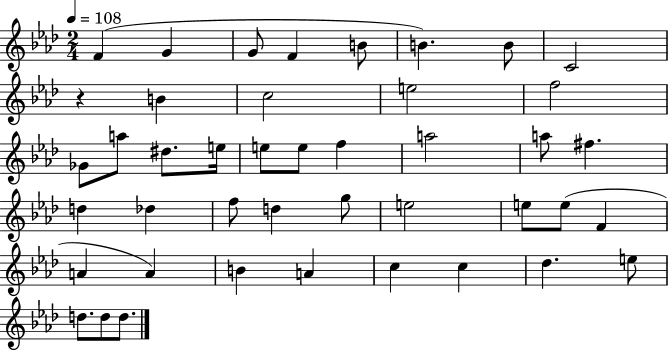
X:1
T:
M:2/4
L:1/8
Q:1/4=108
K:Ab
(F2 G2 | G F2 =B | =B3) =B | C4 |
z2 =B2 | c4 | =e4 | f4 |
_G =a ^d3/2 =e/2 | =e =e f2 | =a4 | =a ^f3 |
=d2 _d2 | f =d2 g | =e4 | =e (=e F2 |
=A2 =A2) | =B2 =A2 | c2 c2 | d3 =e |
=d3/2 =d =d3/2 |]